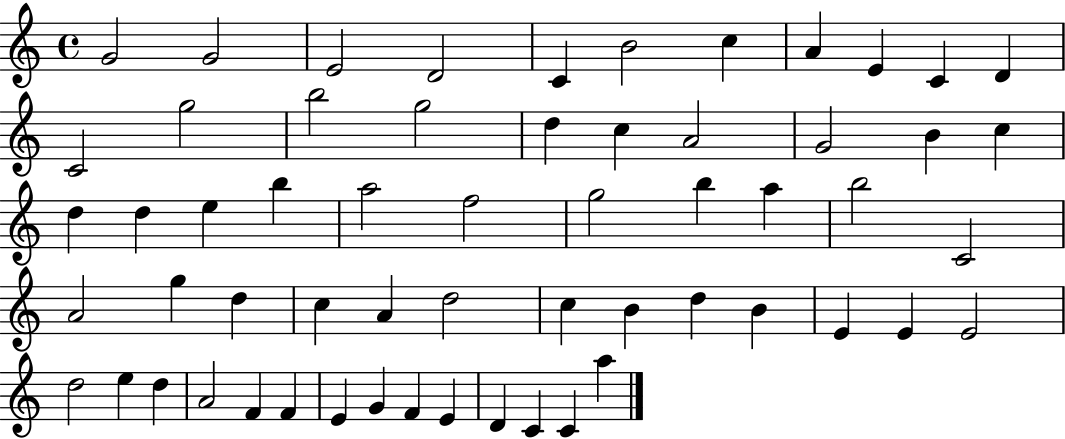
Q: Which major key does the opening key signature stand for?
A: C major